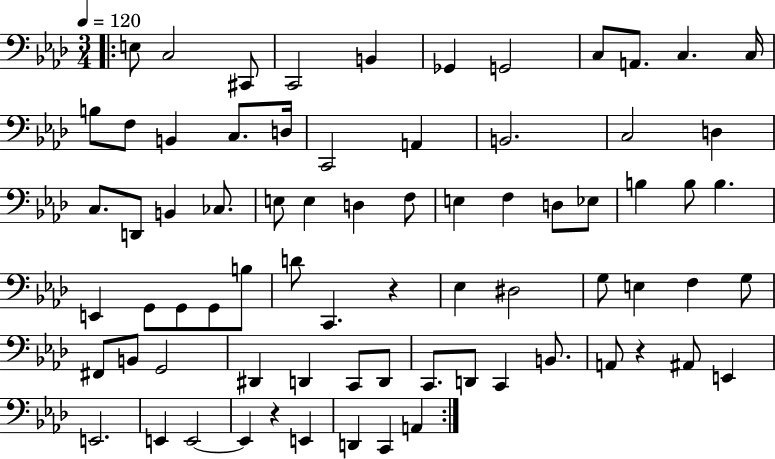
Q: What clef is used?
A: bass